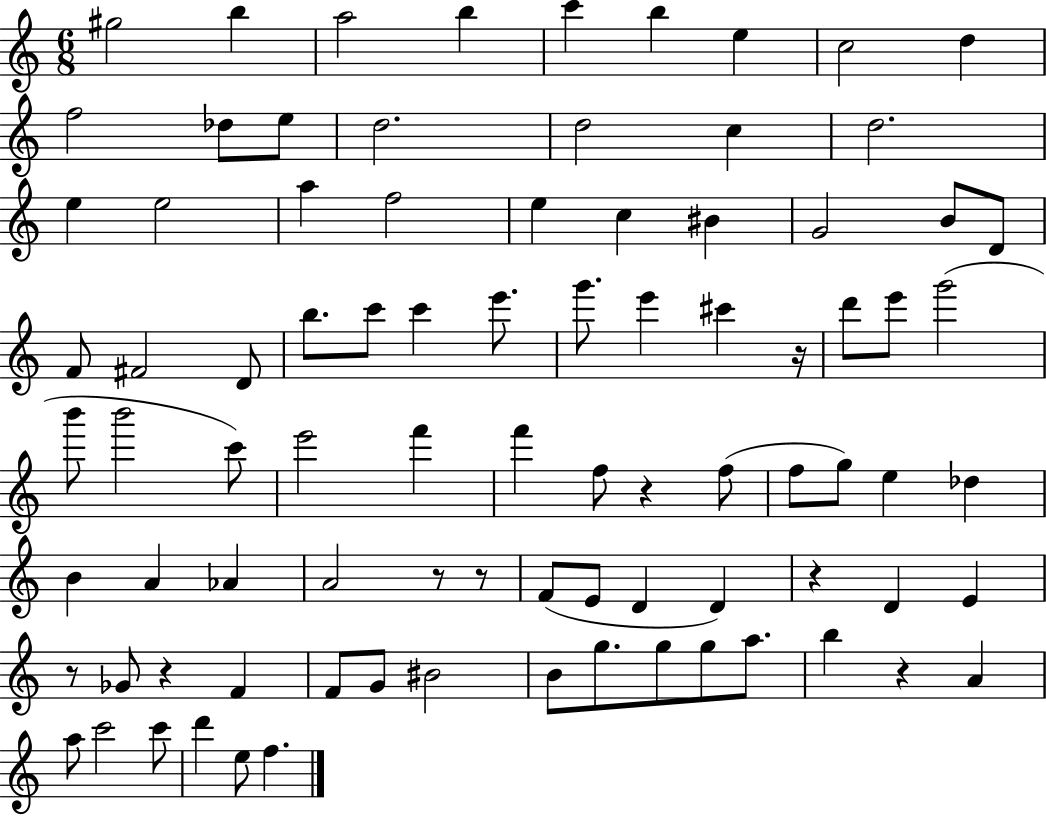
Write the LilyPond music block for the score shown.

{
  \clef treble
  \numericTimeSignature
  \time 6/8
  \key c \major
  gis''2 b''4 | a''2 b''4 | c'''4 b''4 e''4 | c''2 d''4 | \break f''2 des''8 e''8 | d''2. | d''2 c''4 | d''2. | \break e''4 e''2 | a''4 f''2 | e''4 c''4 bis'4 | g'2 b'8 d'8 | \break f'8 fis'2 d'8 | b''8. c'''8 c'''4 e'''8. | g'''8. e'''4 cis'''4 r16 | d'''8 e'''8 g'''2( | \break b'''8 b'''2 c'''8) | e'''2 f'''4 | f'''4 f''8 r4 f''8( | f''8 g''8) e''4 des''4 | \break b'4 a'4 aes'4 | a'2 r8 r8 | f'8( e'8 d'4 d'4) | r4 d'4 e'4 | \break r8 ges'8 r4 f'4 | f'8 g'8 bis'2 | b'8 g''8. g''8 g''8 a''8. | b''4 r4 a'4 | \break a''8 c'''2 c'''8 | d'''4 e''8 f''4. | \bar "|."
}